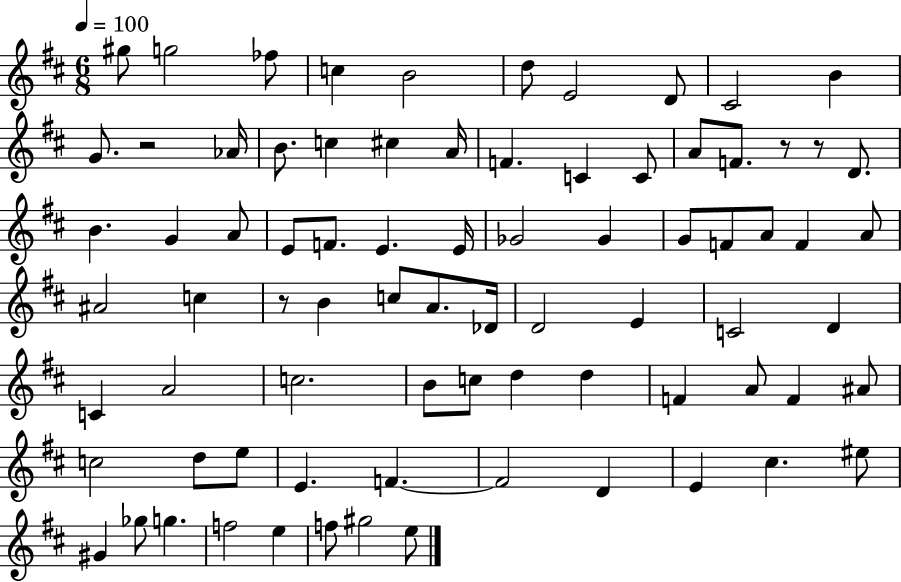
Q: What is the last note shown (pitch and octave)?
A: E5